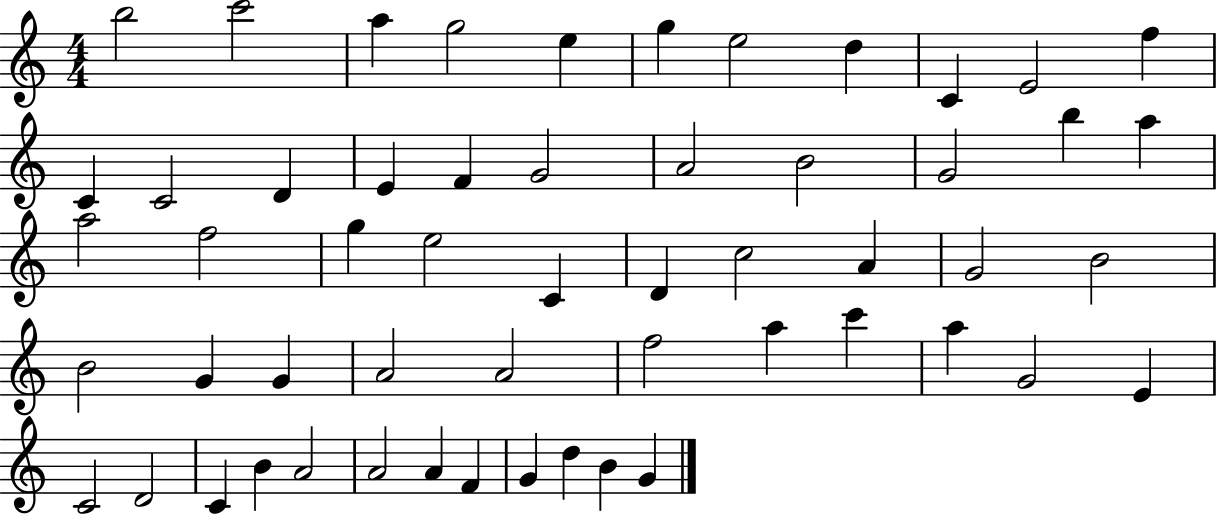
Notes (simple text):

B5/h C6/h A5/q G5/h E5/q G5/q E5/h D5/q C4/q E4/h F5/q C4/q C4/h D4/q E4/q F4/q G4/h A4/h B4/h G4/h B5/q A5/q A5/h F5/h G5/q E5/h C4/q D4/q C5/h A4/q G4/h B4/h B4/h G4/q G4/q A4/h A4/h F5/h A5/q C6/q A5/q G4/h E4/q C4/h D4/h C4/q B4/q A4/h A4/h A4/q F4/q G4/q D5/q B4/q G4/q